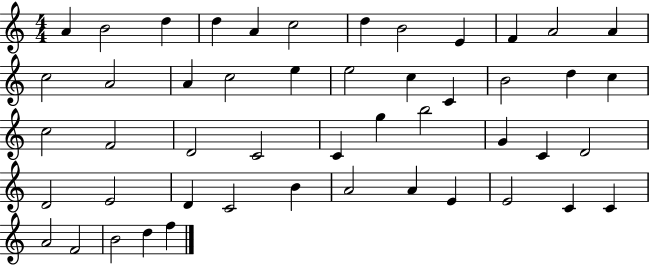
A4/q B4/h D5/q D5/q A4/q C5/h D5/q B4/h E4/q F4/q A4/h A4/q C5/h A4/h A4/q C5/h E5/q E5/h C5/q C4/q B4/h D5/q C5/q C5/h F4/h D4/h C4/h C4/q G5/q B5/h G4/q C4/q D4/h D4/h E4/h D4/q C4/h B4/q A4/h A4/q E4/q E4/h C4/q C4/q A4/h F4/h B4/h D5/q F5/q